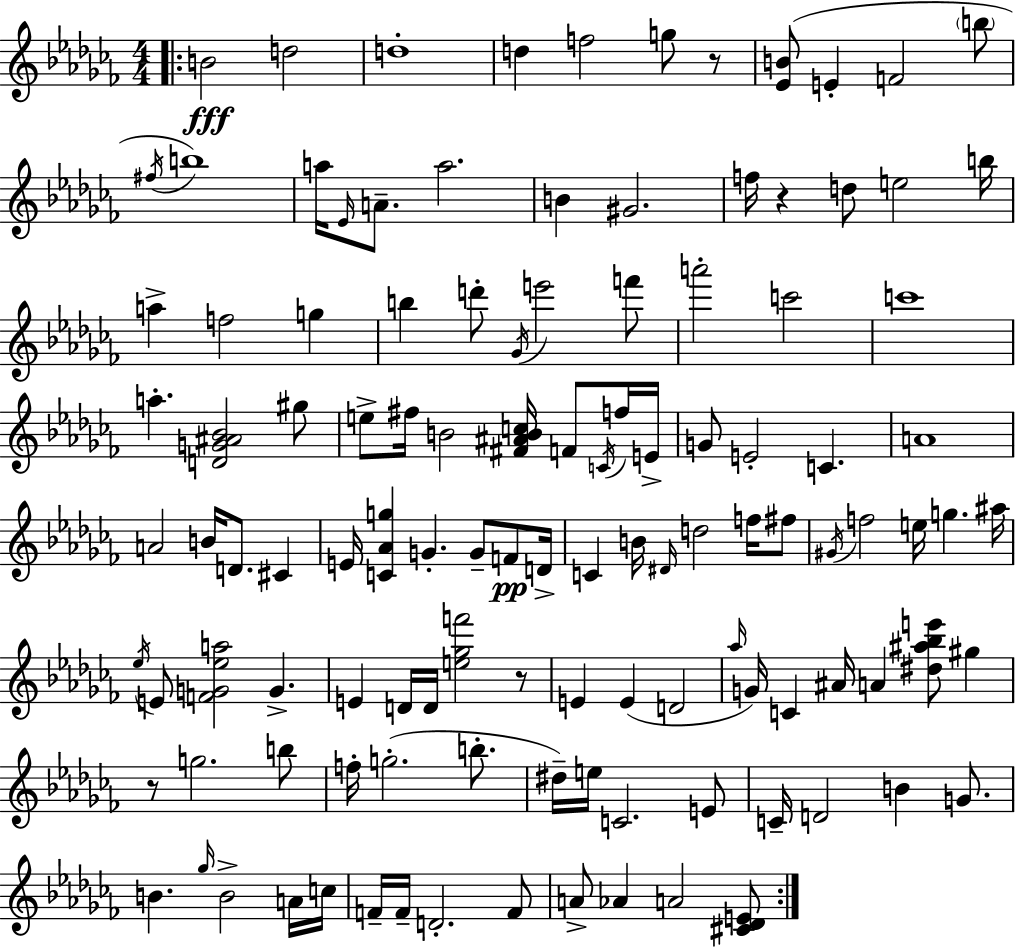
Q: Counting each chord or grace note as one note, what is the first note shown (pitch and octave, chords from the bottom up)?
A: B4